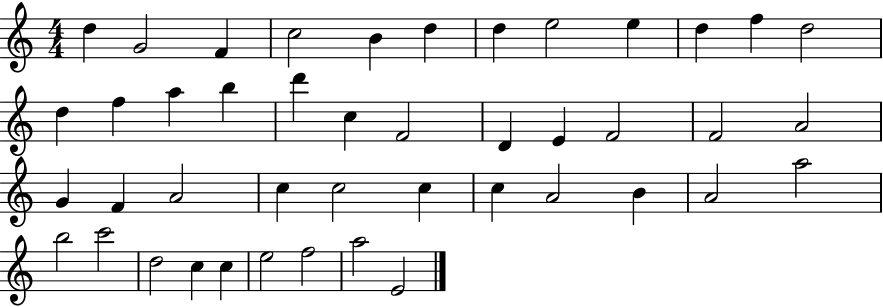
X:1
T:
M:4/4
L:1/8
K:C
d2 G4 F2 | c4 B2 d2 | d2 e4 e2 | d2 f2 d4 |
d2 f2 a2 b2 | d'2 c2 F4 | D2 E2 F4 | F4 A4 |
G2 F2 A4 | c2 c4 c2 | c2 A4 B2 | A4 a4 |
b4 c'4 | d4 c2 c2 | e4 f4 | a4 E4 |]